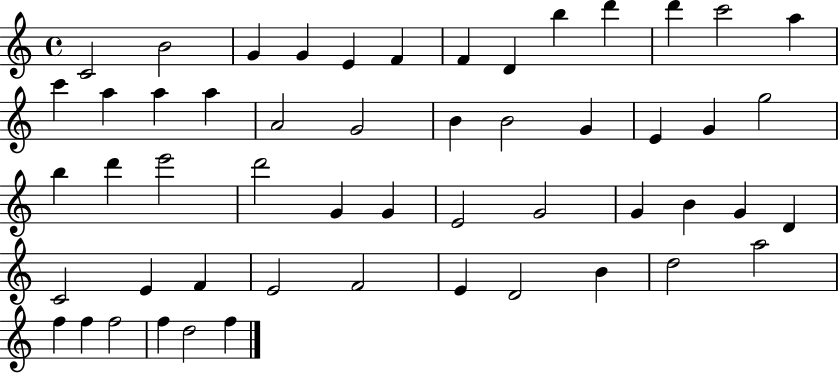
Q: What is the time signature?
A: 4/4